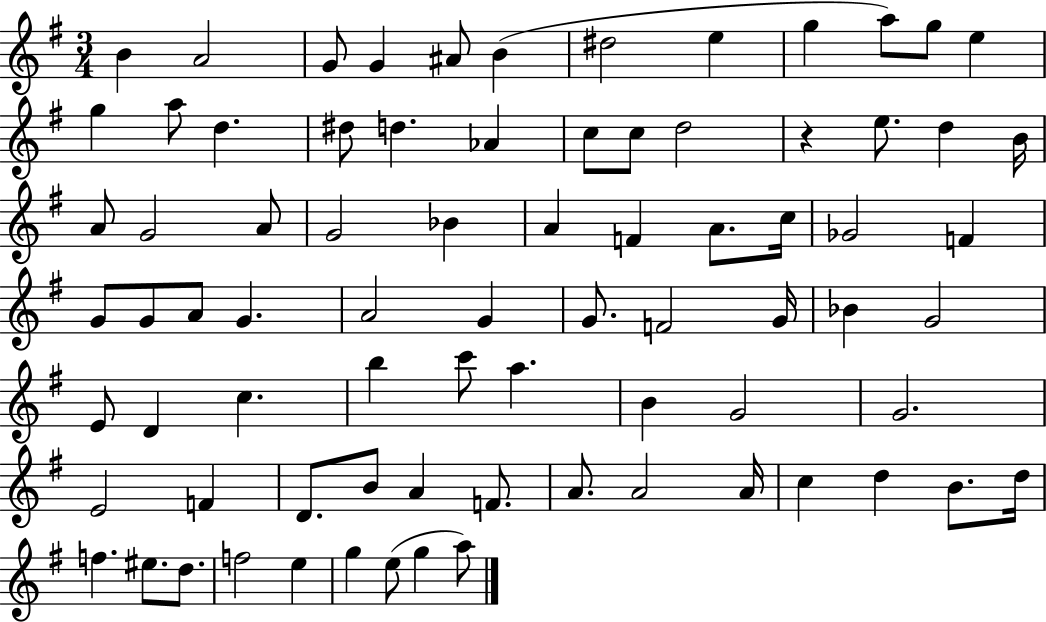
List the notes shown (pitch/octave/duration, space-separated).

B4/q A4/h G4/e G4/q A#4/e B4/q D#5/h E5/q G5/q A5/e G5/e E5/q G5/q A5/e D5/q. D#5/e D5/q. Ab4/q C5/e C5/e D5/h R/q E5/e. D5/q B4/s A4/e G4/h A4/e G4/h Bb4/q A4/q F4/q A4/e. C5/s Gb4/h F4/q G4/e G4/e A4/e G4/q. A4/h G4/q G4/e. F4/h G4/s Bb4/q G4/h E4/e D4/q C5/q. B5/q C6/e A5/q. B4/q G4/h G4/h. E4/h F4/q D4/e. B4/e A4/q F4/e. A4/e. A4/h A4/s C5/q D5/q B4/e. D5/s F5/q. E#5/e. D5/e. F5/h E5/q G5/q E5/e G5/q A5/e